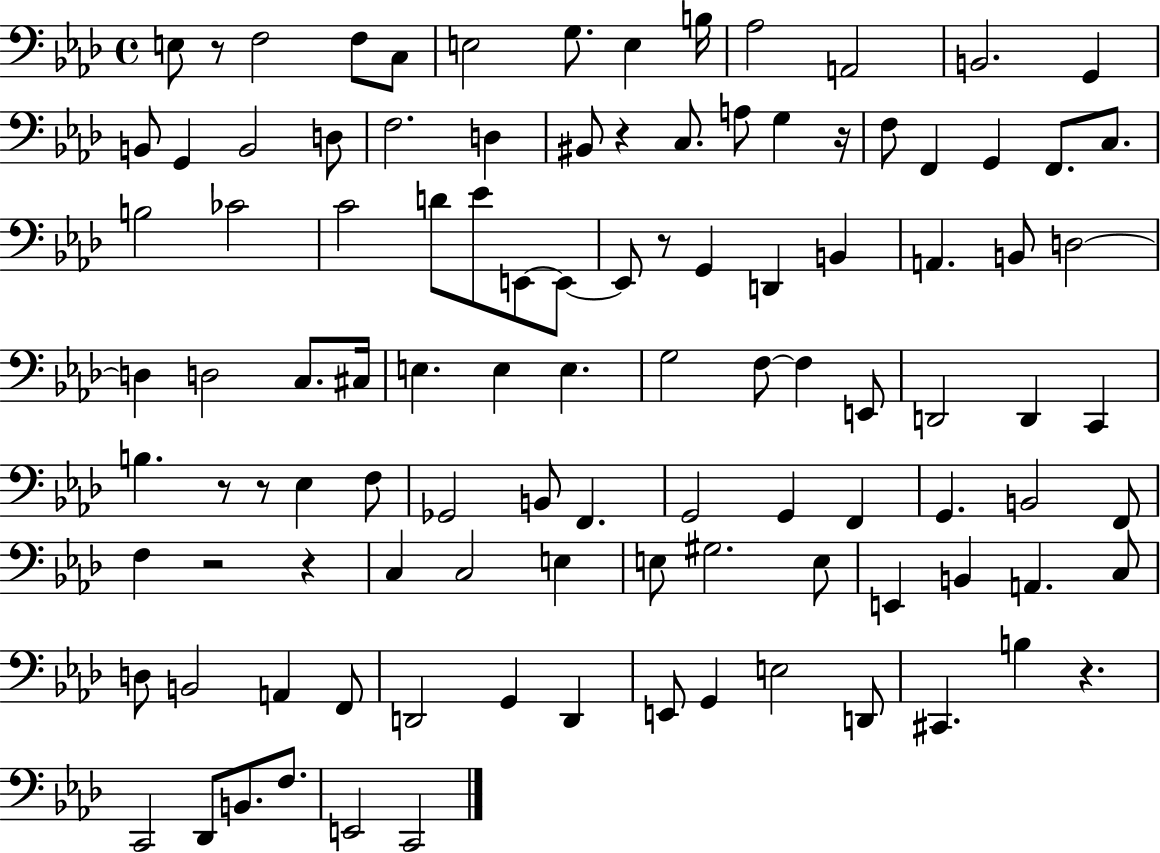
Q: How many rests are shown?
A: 9